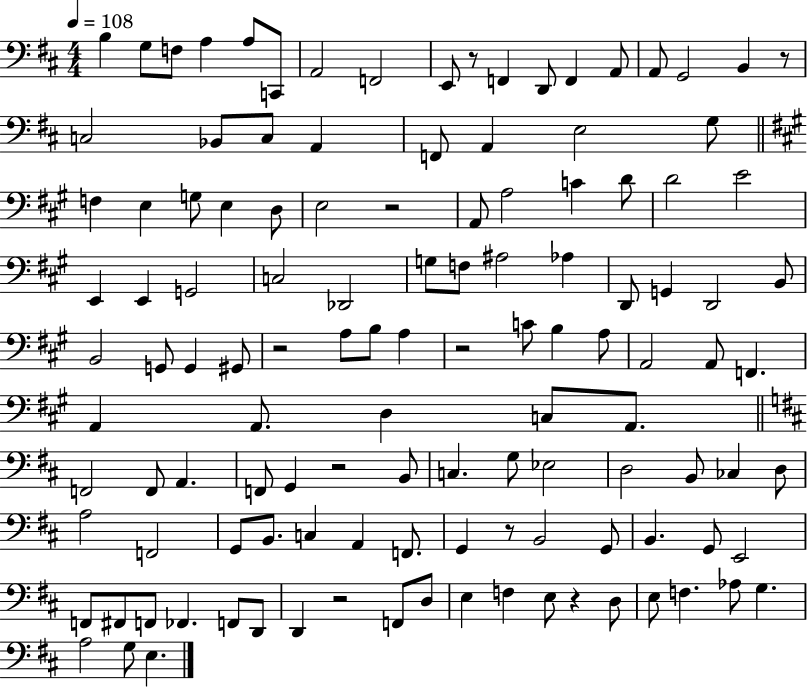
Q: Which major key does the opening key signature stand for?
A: D major